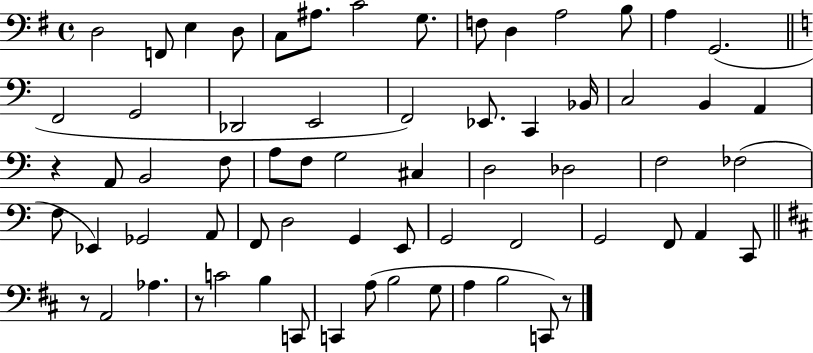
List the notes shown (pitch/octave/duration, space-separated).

D3/h F2/e E3/q D3/e C3/e A#3/e. C4/h G3/e. F3/e D3/q A3/h B3/e A3/q G2/h. F2/h G2/h Db2/h E2/h F2/h Eb2/e. C2/q Bb2/s C3/h B2/q A2/q R/q A2/e B2/h F3/e A3/e F3/e G3/h C#3/q D3/h Db3/h F3/h Fb3/h F3/e Eb2/q Gb2/h A2/e F2/e D3/h G2/q E2/e G2/h F2/h G2/h F2/e A2/q C2/e R/e A2/h Ab3/q. R/e C4/h B3/q C2/e C2/q A3/e B3/h G3/e A3/q B3/h C2/e R/e